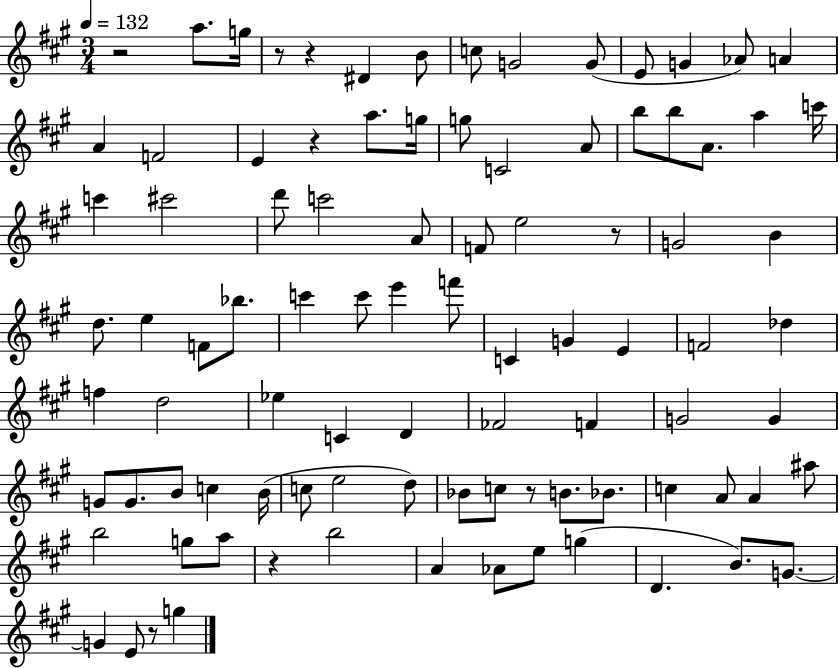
R/h A5/e. G5/s R/e R/q D#4/q B4/e C5/e G4/h G4/e E4/e G4/q Ab4/e A4/q A4/q F4/h E4/q R/q A5/e. G5/s G5/e C4/h A4/e B5/e B5/e A4/e. A5/q C6/s C6/q C#6/h D6/e C6/h A4/e F4/e E5/h R/e G4/h B4/q D5/e. E5/q F4/e Bb5/e. C6/q C6/e E6/q F6/e C4/q G4/q E4/q F4/h Db5/q F5/q D5/h Eb5/q C4/q D4/q Fb4/h F4/q G4/h G4/q G4/e G4/e. B4/e C5/q B4/s C5/e E5/h D5/e Bb4/e C5/e R/e B4/e. Bb4/e. C5/q A4/e A4/q A#5/e B5/h G5/e A5/e R/q B5/h A4/q Ab4/e E5/e G5/q D4/q. B4/e. G4/e. G4/q E4/e R/e G5/q